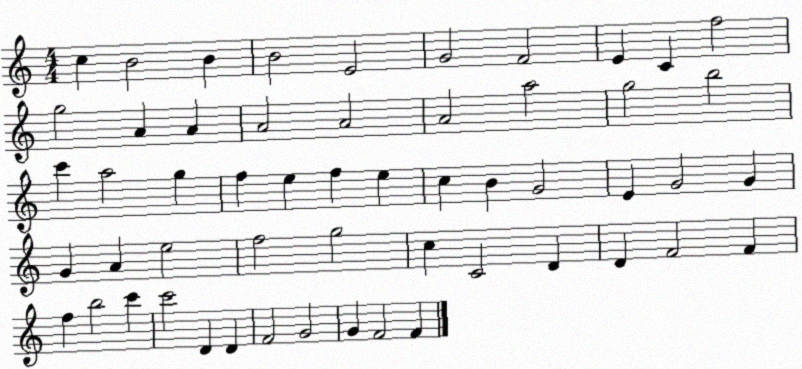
X:1
T:
M:4/4
L:1/8
K:C
c2 B4 B2 | B4 E4 | G4 F4 | E2 C2 f4 |
g4 A2 A2 | A4 A4 | A4 a4 | g4 b4 |
c'2 a4 g2 | f2 e2 f2 e2 | c2 B2 G4 | E2 G4 G2 |
G2 A2 e4 | f4 g4 | c2 C4 D2 | D2 F4 F2 |
f2 b4 c'2 | c'4 D2 D2 | F4 G4 | G2 F4 F2 |]